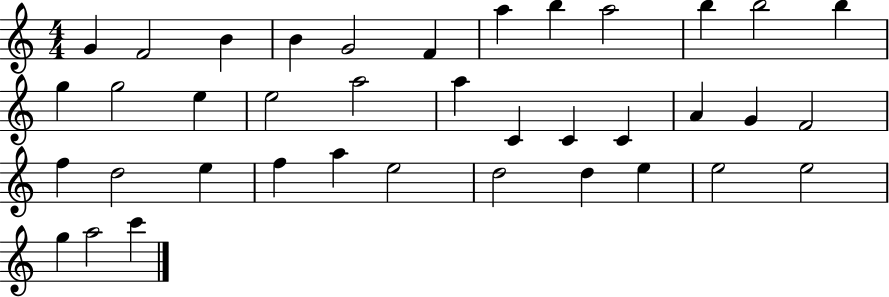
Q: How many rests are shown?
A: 0